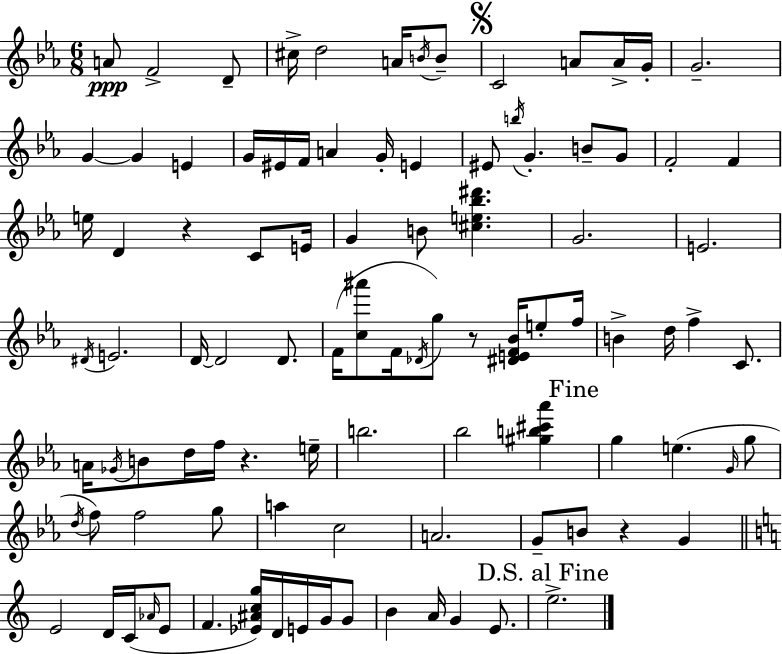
A4/e F4/h D4/e C#5/s D5/h A4/s {B4/s} B4/e C4/h A4/e A4/s G4/s G4/h. G4/q G4/q E4/q G4/s E#4/s F4/s A4/q G4/s E4/q E#4/e {B5/s} G4/q. B4/e G4/e F4/h F4/q E5/s D4/q R/q C4/e E4/s G4/q B4/e [C#5,E5,Bb5,D#6]/q. G4/h. E4/h. {D#4/s} E4/h. D4/s D4/h D4/e. F4/s [C5,A#6]/e F4/s {Db4/s} G5/e R/e [D#4,E4,F4,Bb4]/s E5/e F5/s B4/q D5/s F5/q C4/e. A4/s {Gb4/s} B4/e D5/s F5/s R/q. E5/s B5/h. Bb5/h [G#5,B5,C#6,Ab6]/q G5/q E5/q. {G4/s} G5/e {D5/s} F5/e F5/h G5/e A5/q C5/h A4/h. G4/e B4/e R/q G4/q E4/h D4/s C4/s {Ab4/s} E4/e F4/q. [Eb4,A#4,C5,G5]/s D4/s E4/s G4/s G4/e B4/q A4/s G4/q E4/e. E5/h.